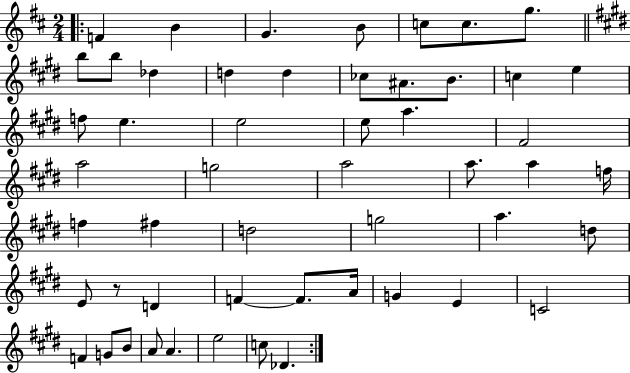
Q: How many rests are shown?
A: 1